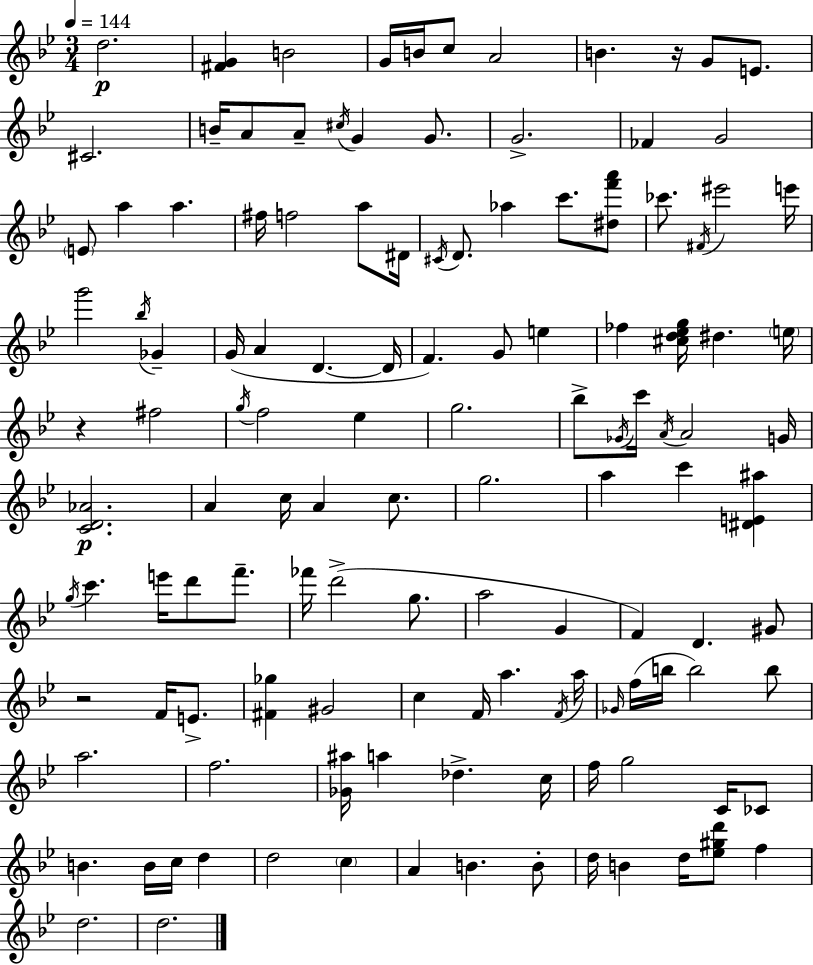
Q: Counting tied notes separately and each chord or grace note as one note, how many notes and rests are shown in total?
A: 126